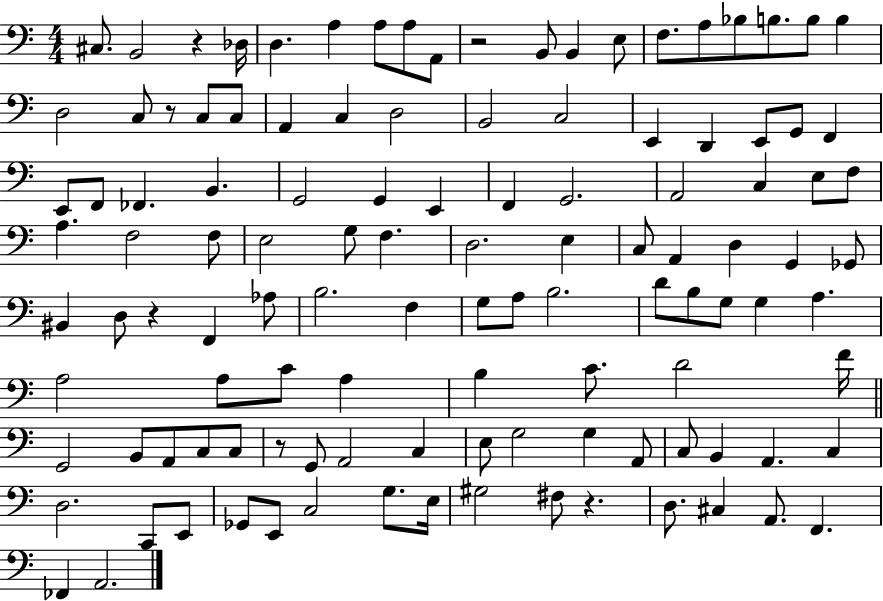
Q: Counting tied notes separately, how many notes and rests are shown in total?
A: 117